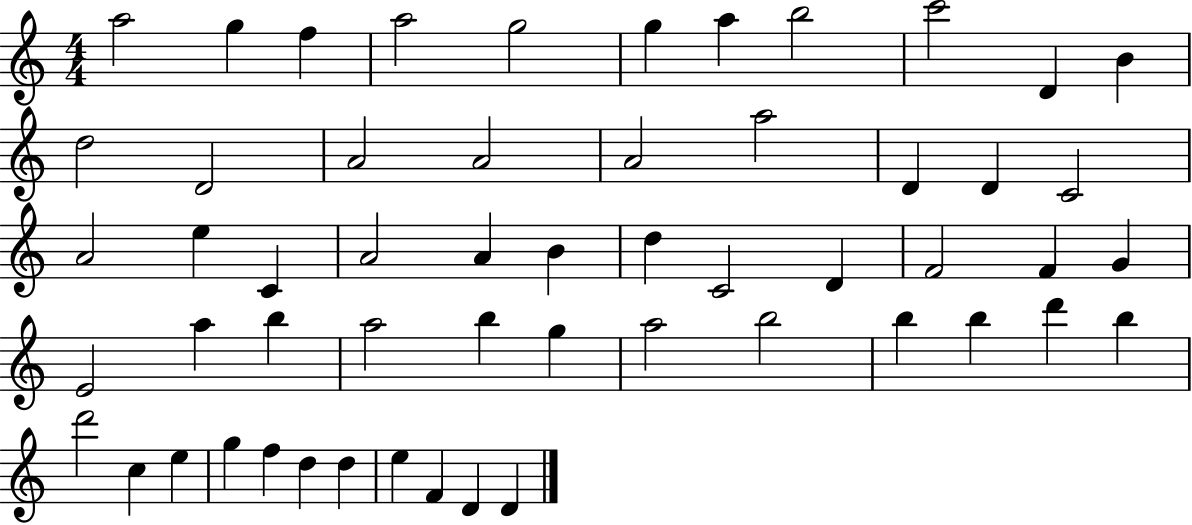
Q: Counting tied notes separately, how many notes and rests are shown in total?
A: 55